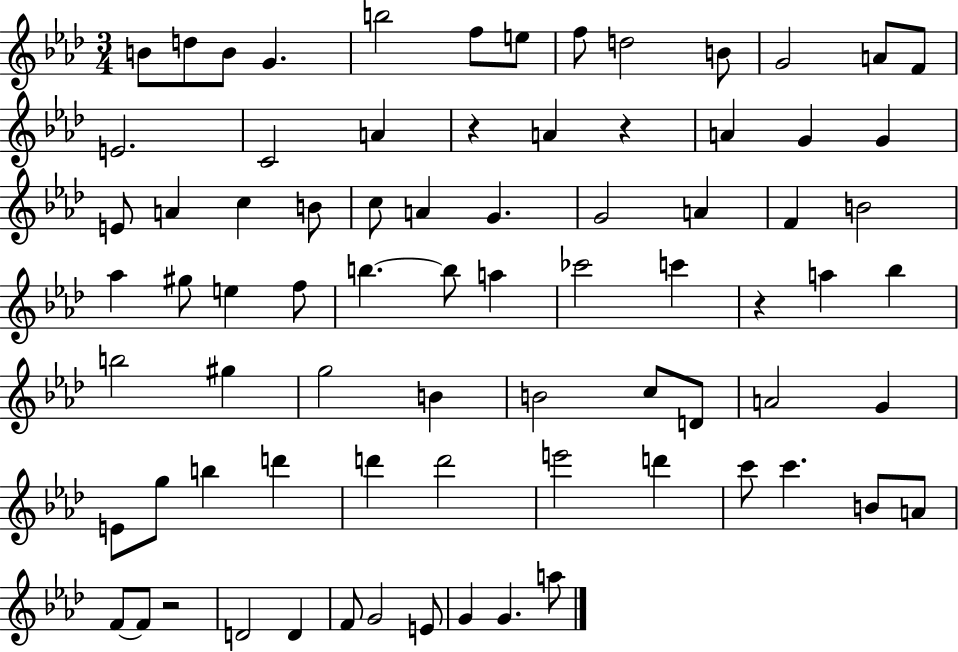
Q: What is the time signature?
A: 3/4